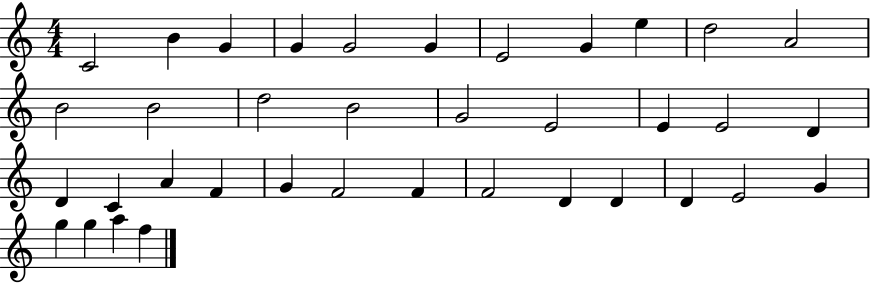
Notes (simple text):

C4/h B4/q G4/q G4/q G4/h G4/q E4/h G4/q E5/q D5/h A4/h B4/h B4/h D5/h B4/h G4/h E4/h E4/q E4/h D4/q D4/q C4/q A4/q F4/q G4/q F4/h F4/q F4/h D4/q D4/q D4/q E4/h G4/q G5/q G5/q A5/q F5/q